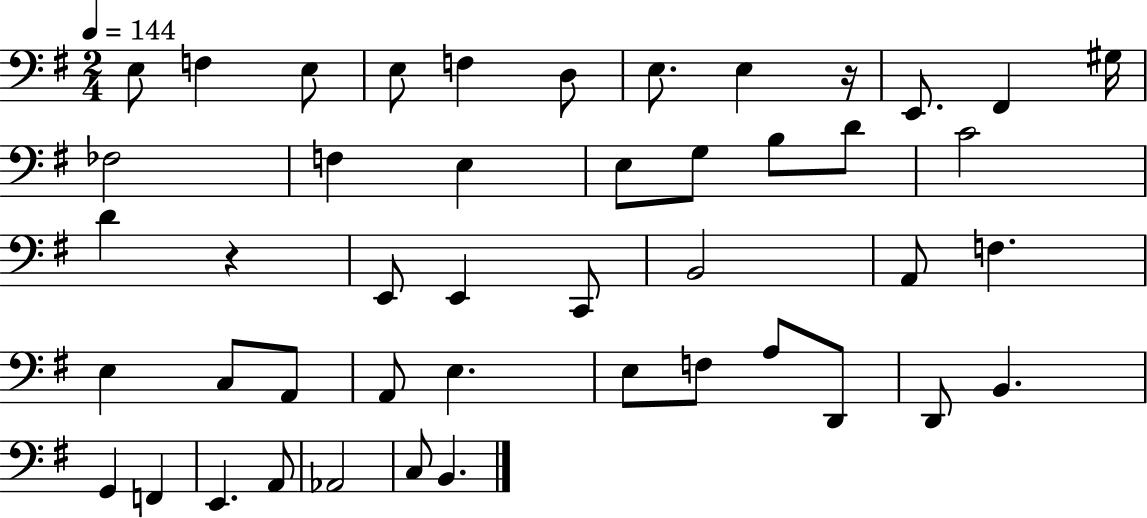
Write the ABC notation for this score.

X:1
T:
M:2/4
L:1/8
Q:1/4=144
K:G clef=bass
E, =F,2 E, | E, =F,2 D, | E,3/2 E,2 z/2 | E,,3/2 F,,2 ^G,/2 |
_F,4 | =F,2 E,2 | E, G, B, D | C4 |
D2 z2 | E,, E,,2 C,, | B,,4 | A,, =F,3 |
E,2 C, A,, | A,, E,3 | E, =F, A, D,, | D,, B,,3 |
G,,2 =F,,2 | E,,3 A,, | _A,,4 | C, B,,3 |]